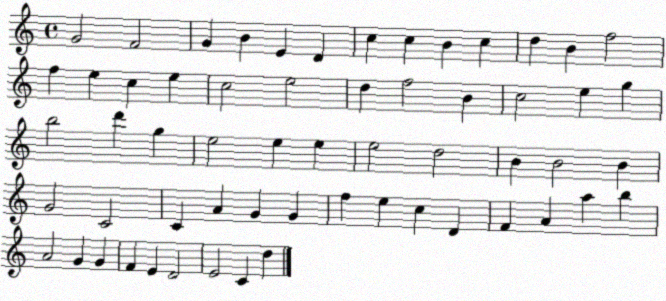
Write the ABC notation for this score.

X:1
T:
M:C
L:1/8
K:C
G4 F4 | G2 B2 E2 D2 | c2 c2 B2 c2 | d2 B2 f4 |
f2 e2 c2 e2 | c4 e4 | d2 f4 B2 | c4 e2 g2 |
b4 d'2 g2 | e4 e2 e2 | e4 d4 | B2 B4 B2 |
G4 C4 | C2 A2 G2 G2 | f2 e2 c2 D2 | F2 A2 a2 b2 |
A4 G2 G2 | F2 E2 D4 | E4 C2 d2 |]